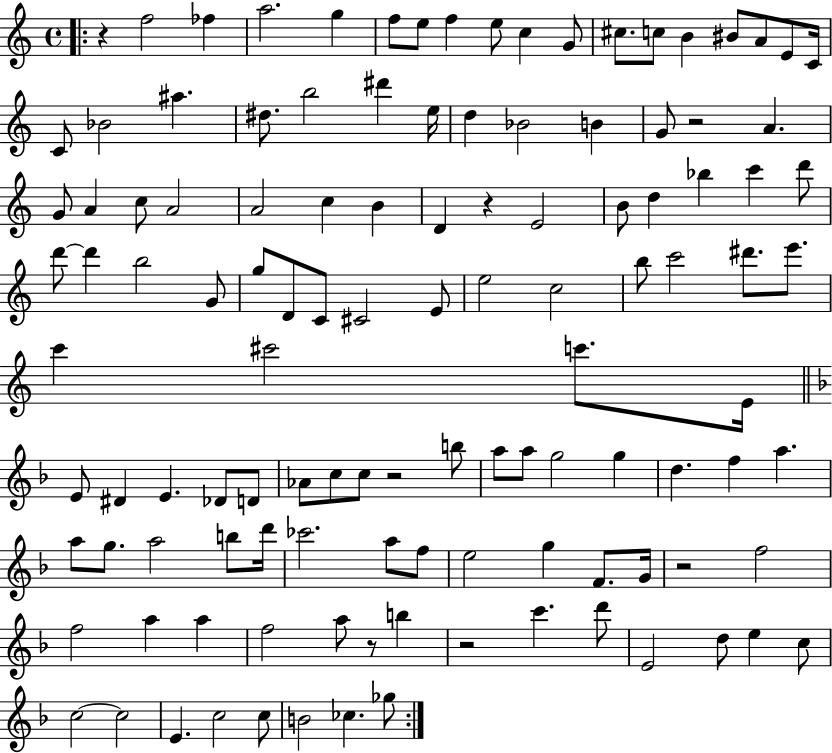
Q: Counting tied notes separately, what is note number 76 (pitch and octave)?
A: D5